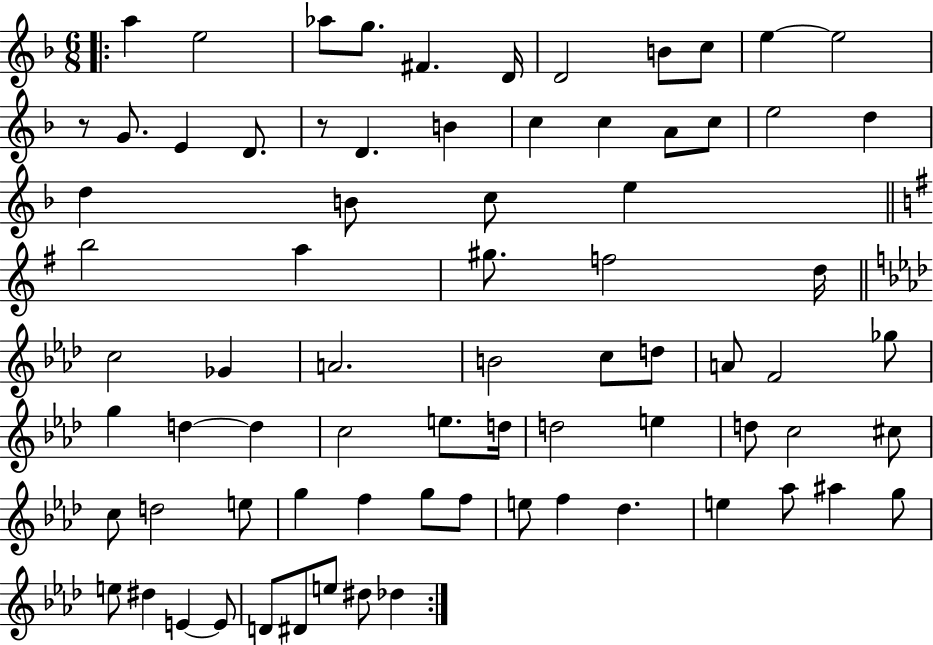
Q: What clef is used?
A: treble